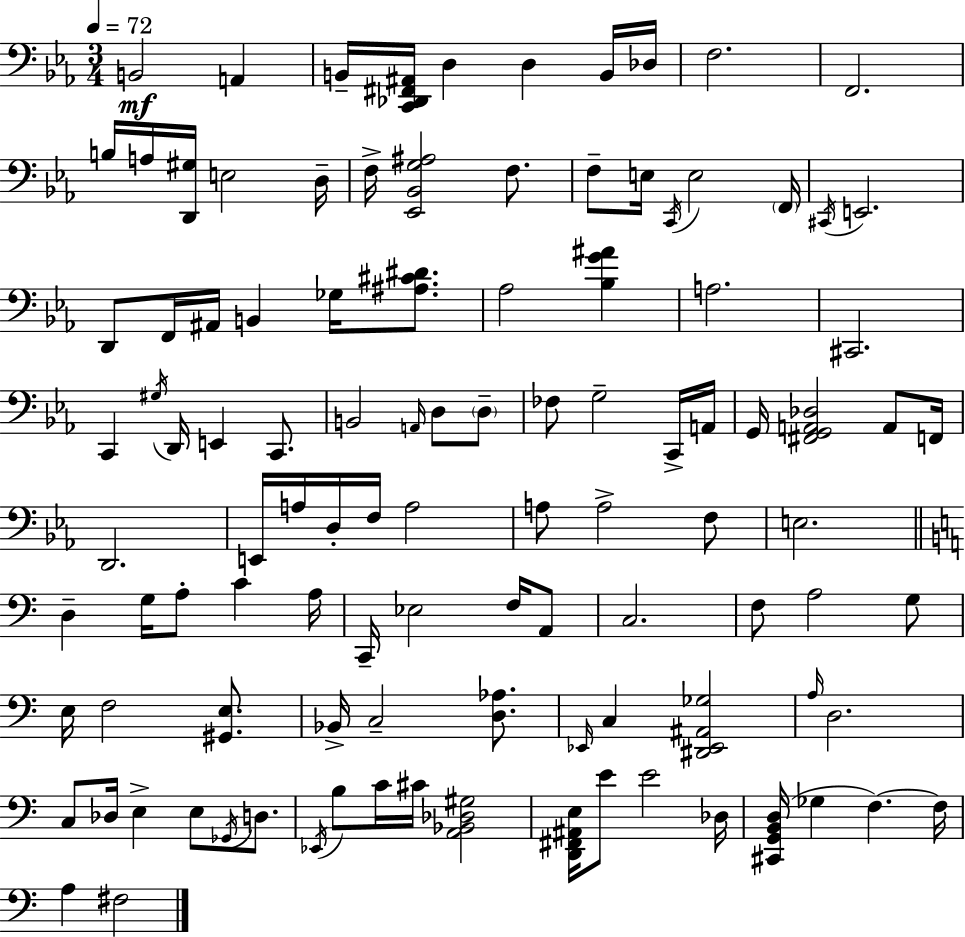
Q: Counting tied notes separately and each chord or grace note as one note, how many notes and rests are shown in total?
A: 107